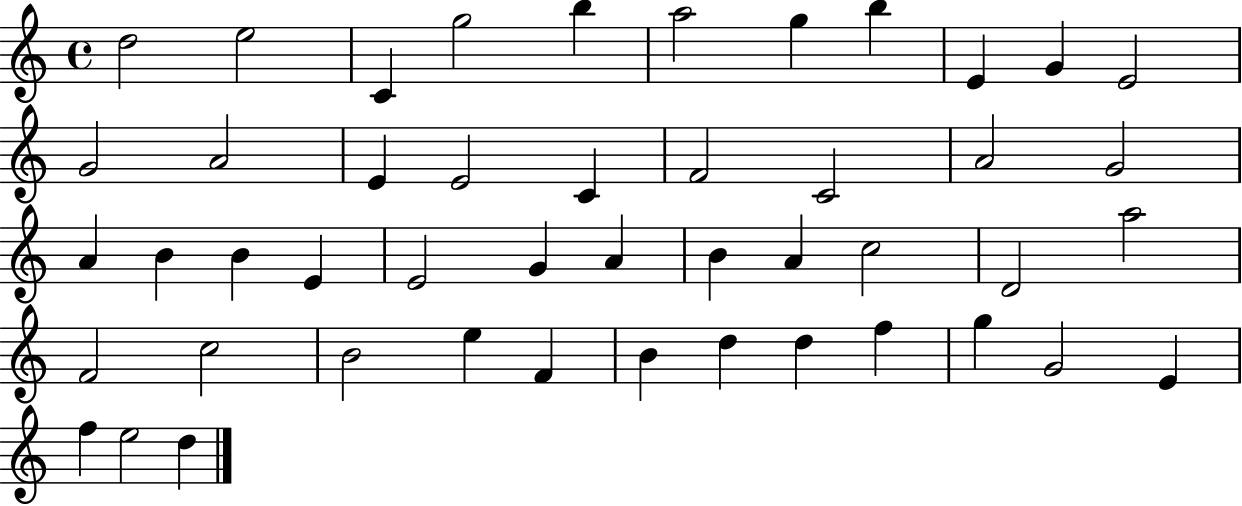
D5/h E5/h C4/q G5/h B5/q A5/h G5/q B5/q E4/q G4/q E4/h G4/h A4/h E4/q E4/h C4/q F4/h C4/h A4/h G4/h A4/q B4/q B4/q E4/q E4/h G4/q A4/q B4/q A4/q C5/h D4/h A5/h F4/h C5/h B4/h E5/q F4/q B4/q D5/q D5/q F5/q G5/q G4/h E4/q F5/q E5/h D5/q